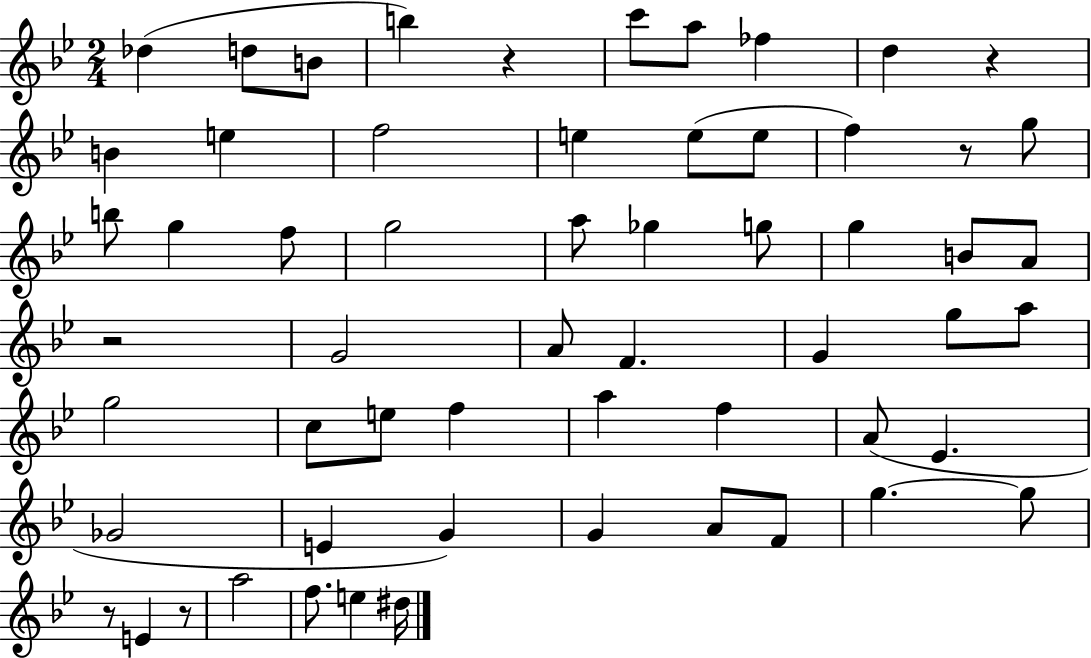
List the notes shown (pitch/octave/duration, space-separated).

Db5/q D5/e B4/e B5/q R/q C6/e A5/e Fb5/q D5/q R/q B4/q E5/q F5/h E5/q E5/e E5/e F5/q R/e G5/e B5/e G5/q F5/e G5/h A5/e Gb5/q G5/e G5/q B4/e A4/e R/h G4/h A4/e F4/q. G4/q G5/e A5/e G5/h C5/e E5/e F5/q A5/q F5/q A4/e Eb4/q. Gb4/h E4/q G4/q G4/q A4/e F4/e G5/q. G5/e R/e E4/q R/e A5/h F5/e. E5/q D#5/s